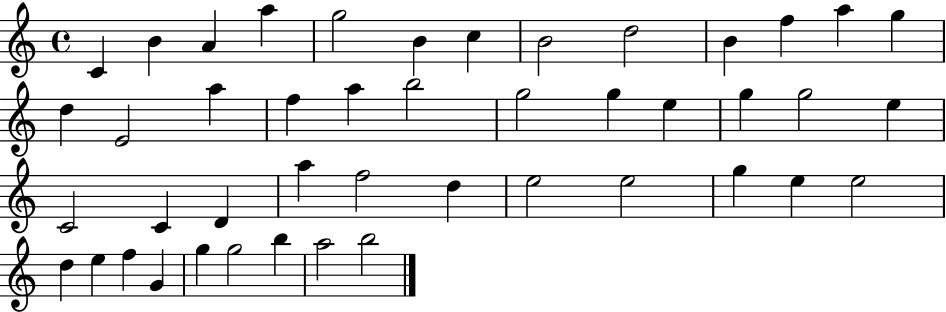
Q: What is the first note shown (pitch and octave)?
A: C4